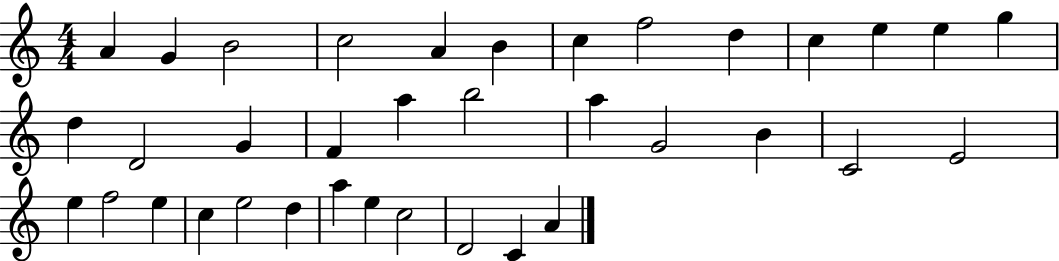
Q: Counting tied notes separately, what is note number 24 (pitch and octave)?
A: E4